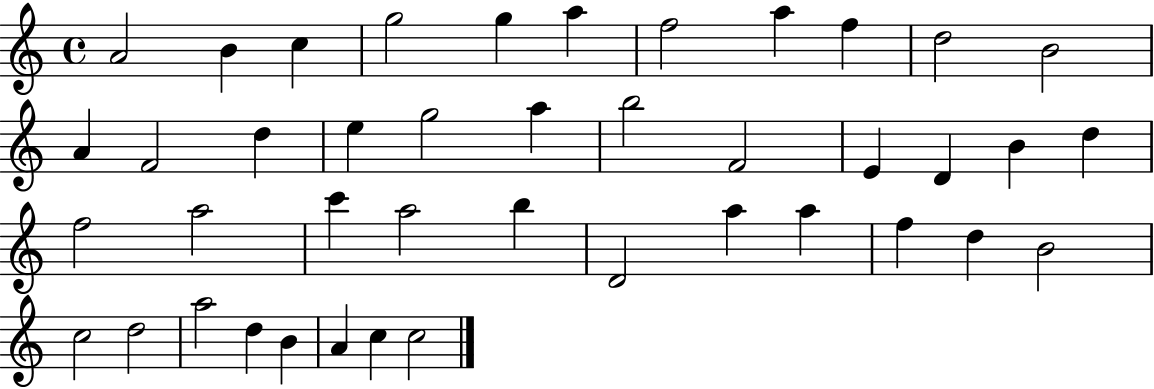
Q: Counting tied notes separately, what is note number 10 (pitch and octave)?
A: D5